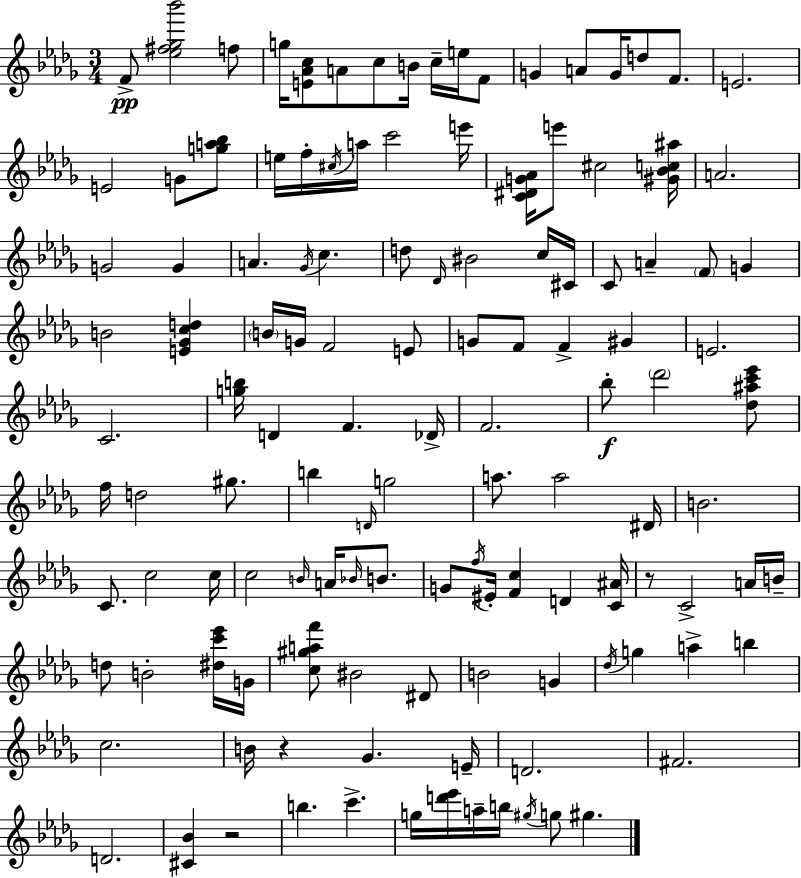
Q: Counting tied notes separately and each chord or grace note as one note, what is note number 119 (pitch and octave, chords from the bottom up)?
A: B5